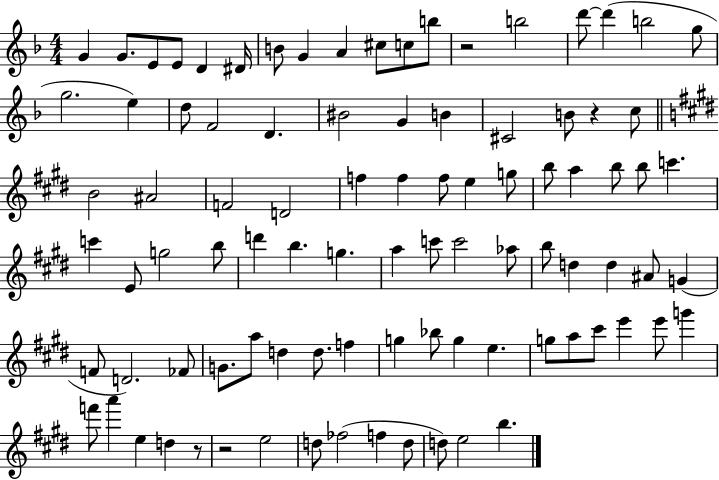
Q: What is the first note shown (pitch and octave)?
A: G4